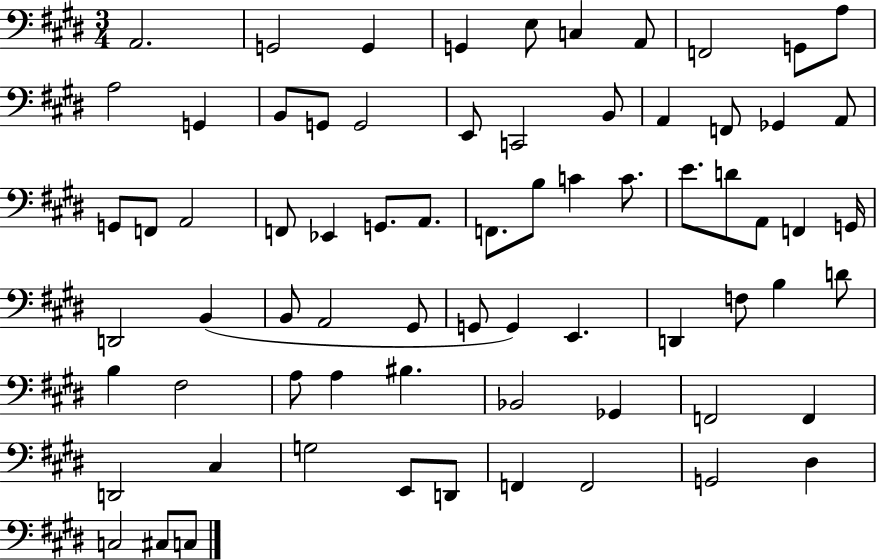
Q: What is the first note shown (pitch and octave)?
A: A2